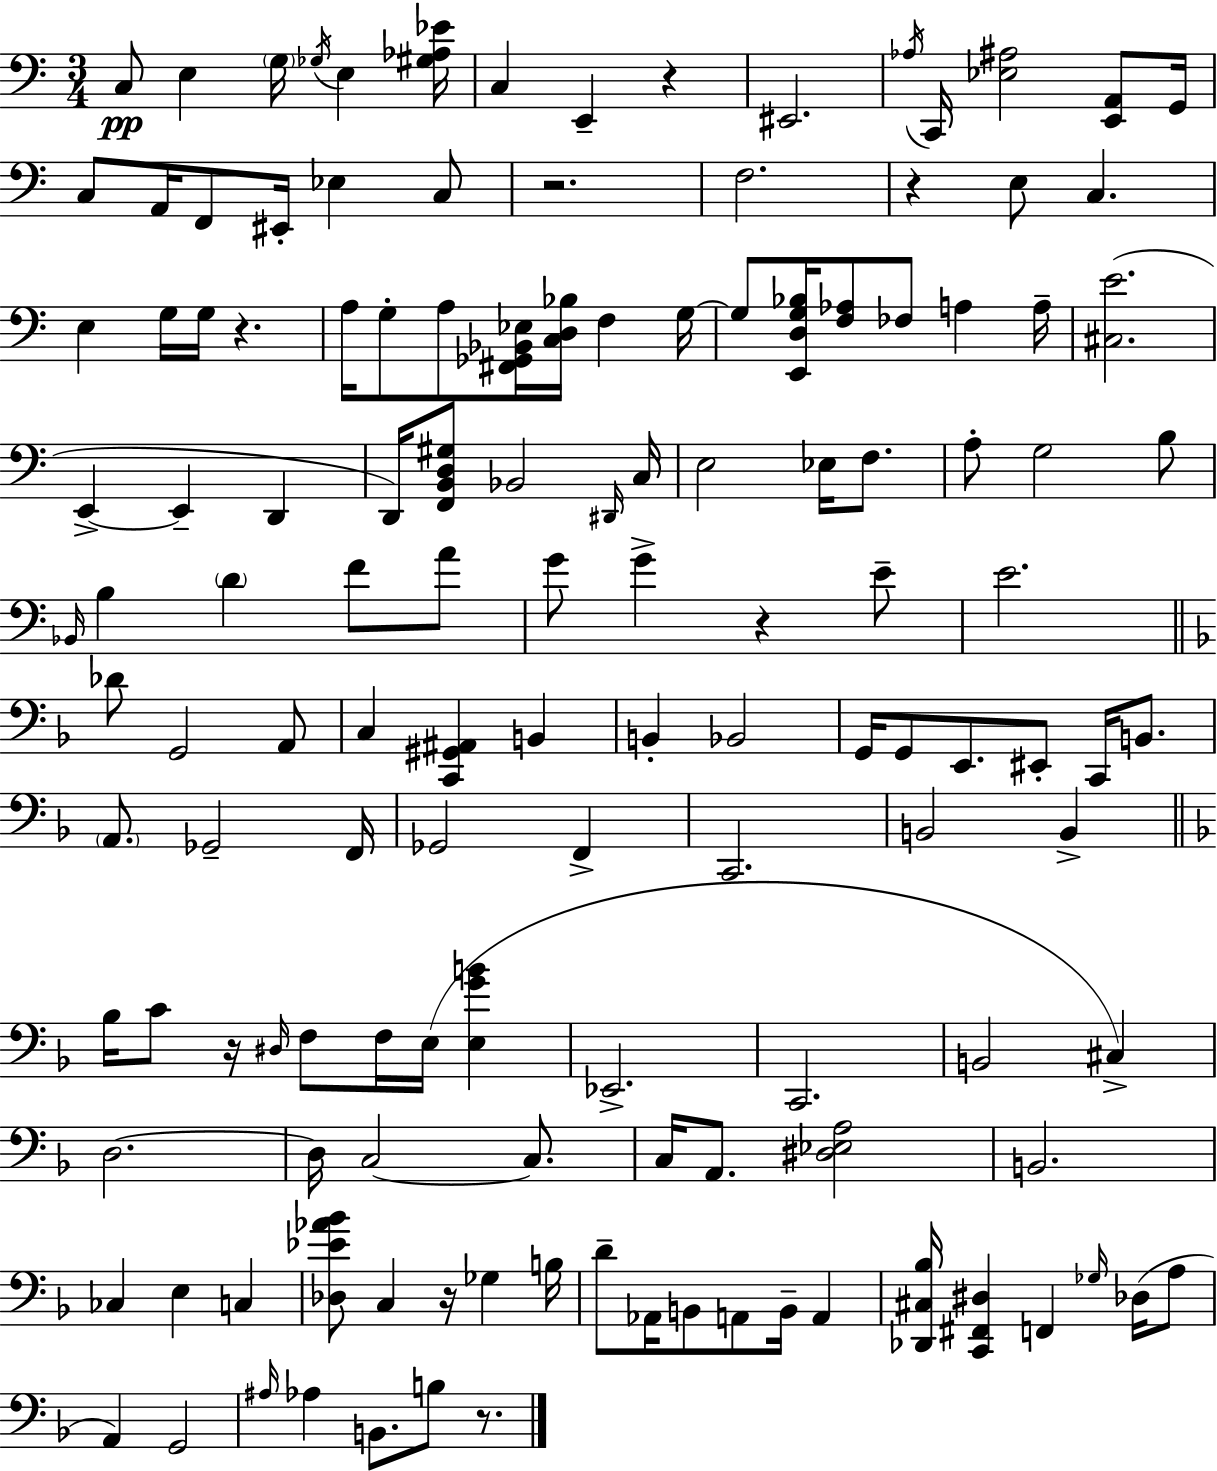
X:1
T:
M:3/4
L:1/8
K:Am clef=bass
!pp!C, E,2 G,/2 {/_G,/2} E,2 [^G,_A,_E]/2 | C,2 !tenuto!E,,2 z2 | ^E,,6 | {/_A,/2} C,,/2 [_E,^A,]4 [=E,,=A,,] G,,/2 |
C, A,,/2 F,, .^E,,/2 _E,2 C, | z6 | F,6 | z2 E, C,3 |
E,2 G,/2 G,/2 z3 | A,/2 .G, A, [^F,,_G,,_B,,_E,]/2 [C,D,_B,]/2 =F,2 =G,/2- | G, [E,,D,G,_B,]/2 [F,_A,] _F, =A,2 !tenuto!=A,/2 | ([^C,E]6 |
!accent!E,,2- !tenuto!E,,2 D,,2 | D,,/2) [F,,B,,D,^G,] _B,,4 {^D,,/2} C,/2 | E,4 _E,/2 F,3/2 | .A, G,4 B, |
{_B,,/2} =B,2 D2 F A | G !accent!G2 z2 !tenuto!E | E6 ||
K:F clef=bass
_D G,,4 A,, | C,2 [C,,^G,,^A,,]2 =B,,2 | .=B,,2 _B,,4 | G,,/2 G,, E,,3/2 .^E,, C,,/2 =B,,3/2 |
A,,3/2 !tenuto!_G,,4 F,,/2 | _G,,4 !accent!F,,2 | C,,6 | =B,,4 !accent!=B,,2 ||
K:F clef=bass
B,/2 C z/2 {^D,/2} F, F,/2 (E,/2 [E,G=B]2 | !accent!_E,,6 | C,,6 | =B,,4 !accent!^C,2) |
D,6- | D,/2 C,4- C,3/2 | C,/2 A,,3/2 [^D,_E,A,]4 | =B,,6 |
_C,2 E,2 =C,2 | [_D,_E_AB] C,2 z/2 _G,2 =B,/2 | !tenuto!D _A,,/2 =B,, =A,, !tenuto!=B,,/2 =A,,2 | [_D,,^C,B,]/2 [=C,,^F,,^D,]2 =F,,2 {_G,/2} (_D,/2 A, |
A,,2) G,,4 | {^A,/2} _A,2 =B,,3/2 =B, z3/2 |]